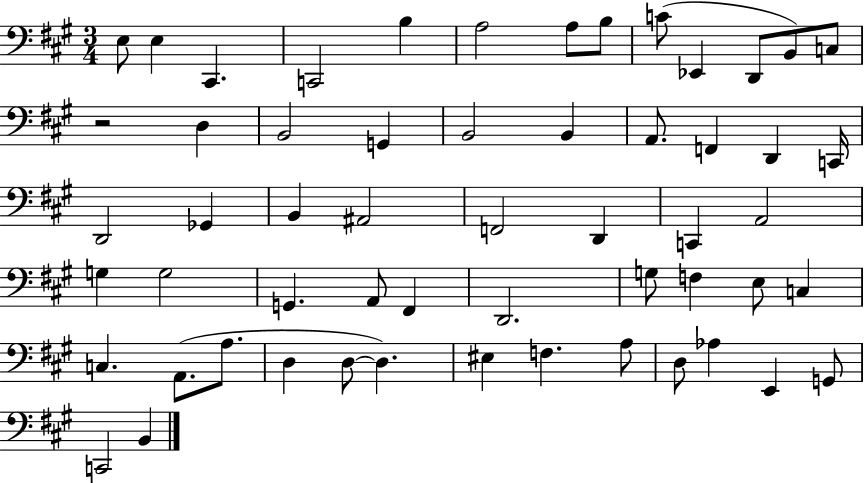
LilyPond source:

{
  \clef bass
  \numericTimeSignature
  \time 3/4
  \key a \major
  e8 e4 cis,4. | c,2 b4 | a2 a8 b8 | c'8( ees,4 d,8 b,8) c8 | \break r2 d4 | b,2 g,4 | b,2 b,4 | a,8. f,4 d,4 c,16 | \break d,2 ges,4 | b,4 ais,2 | f,2 d,4 | c,4 a,2 | \break g4 g2 | g,4. a,8 fis,4 | d,2. | g8 f4 e8 c4 | \break c4. a,8.( a8. | d4 d8~ d4.) | eis4 f4. a8 | d8 aes4 e,4 g,8 | \break c,2 b,4 | \bar "|."
}